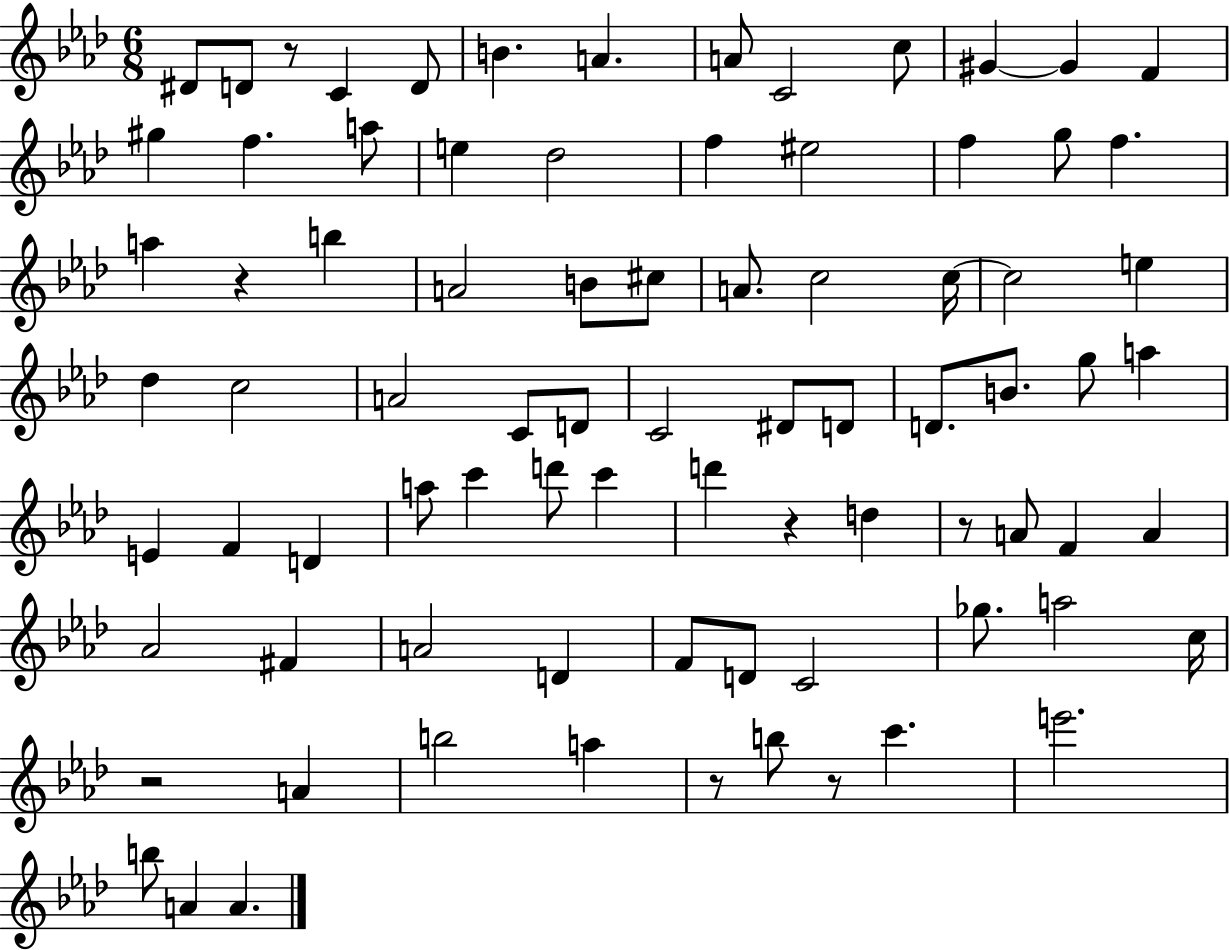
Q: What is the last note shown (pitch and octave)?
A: A4